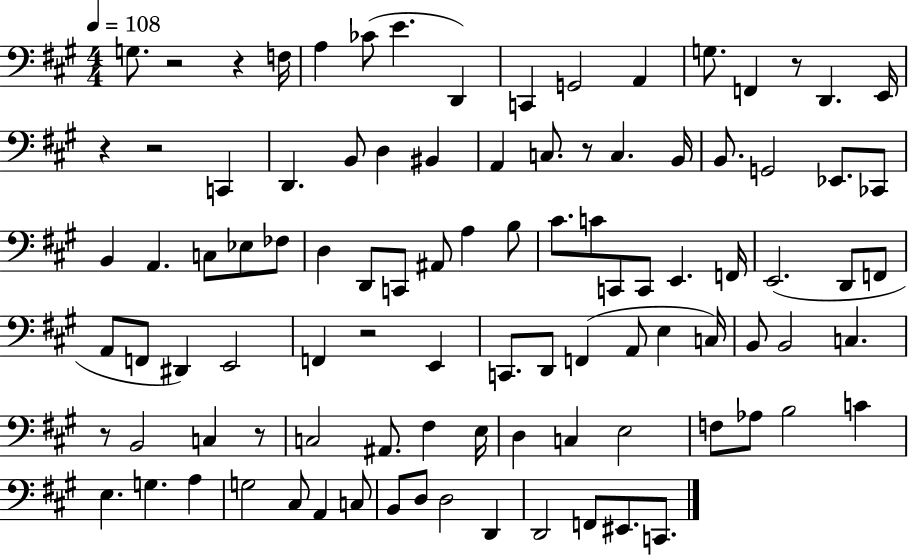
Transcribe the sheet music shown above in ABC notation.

X:1
T:
M:4/4
L:1/8
Q:1/4=108
K:A clef=bass
=G,3/2 z4 z2 =F,/2 | A,2 (_C E3 D,,2) | =C,,2 =G,,4 A,,2 | =G,3/2 =F,,2 z D,,3 E,,/2 |
z2 z4 =C,,2 | D,,3 B,, D,2 ^B,,2 | A,,2 =C,3/2 z =C,3 B,,/2 | B,,3/2 =G,,4 _E,,3/2 _C,, |
B,,2 A,,3 =C, _E, _F, | D,2 D,, =C,, ^A,, =A,2 B, | C3/2 =C =C,, =C,, E,,3 =F,,/2 | (E,,6 D,, =F,, |
A,, =F,, ^D,,2) E,,4 | =F,,2 z4 E,,2 | =C,,3/2 D,, (=F,,2 A,, E,2 =C,/2) | B,, B,,4 =C,3 |
z B,,4 =C,2 z | =C,4 ^A,,3/2 F,2 E,/2 | D,2 =C,2 E,4 | =F, _A, B,4 =C2 |
E,3 =G,3 A,2 | =G,4 C, A,,2 =C, | B,, D, D,4 D,,2 | D,,4 =F,, ^E,,3/2 =C,,3/2 |]